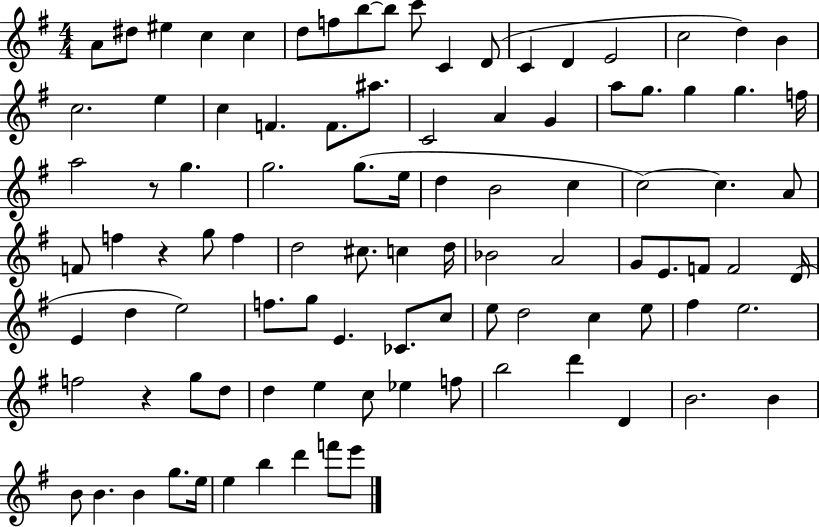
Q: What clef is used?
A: treble